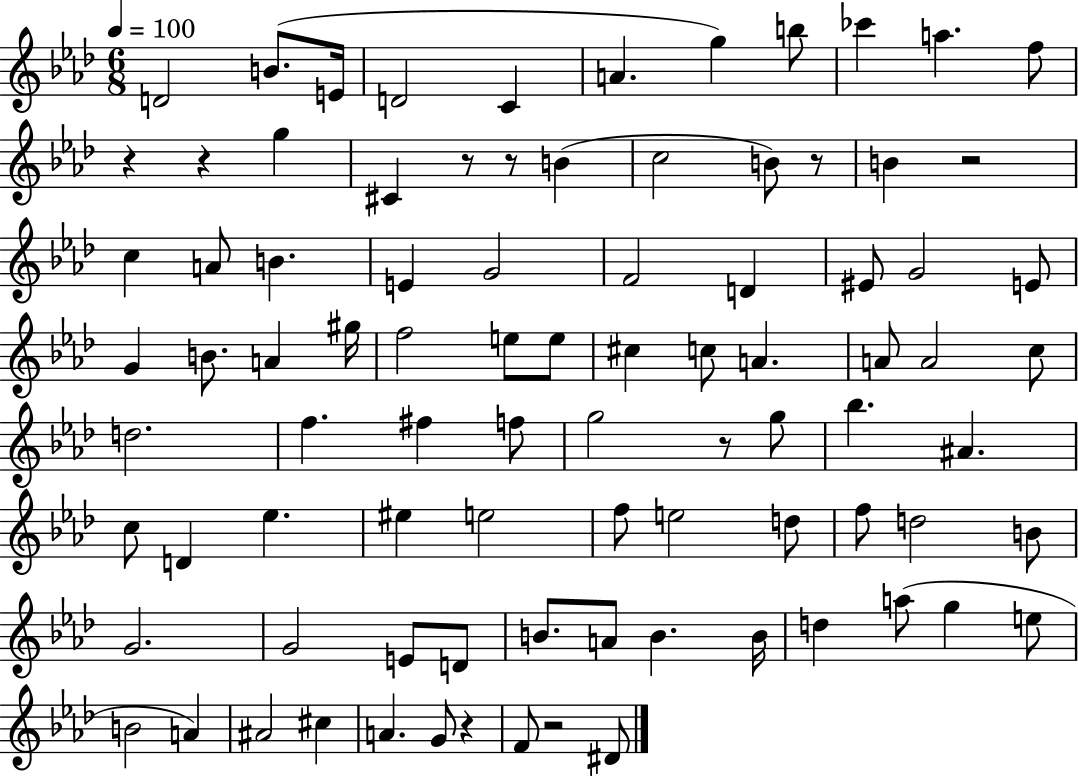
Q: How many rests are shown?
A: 9